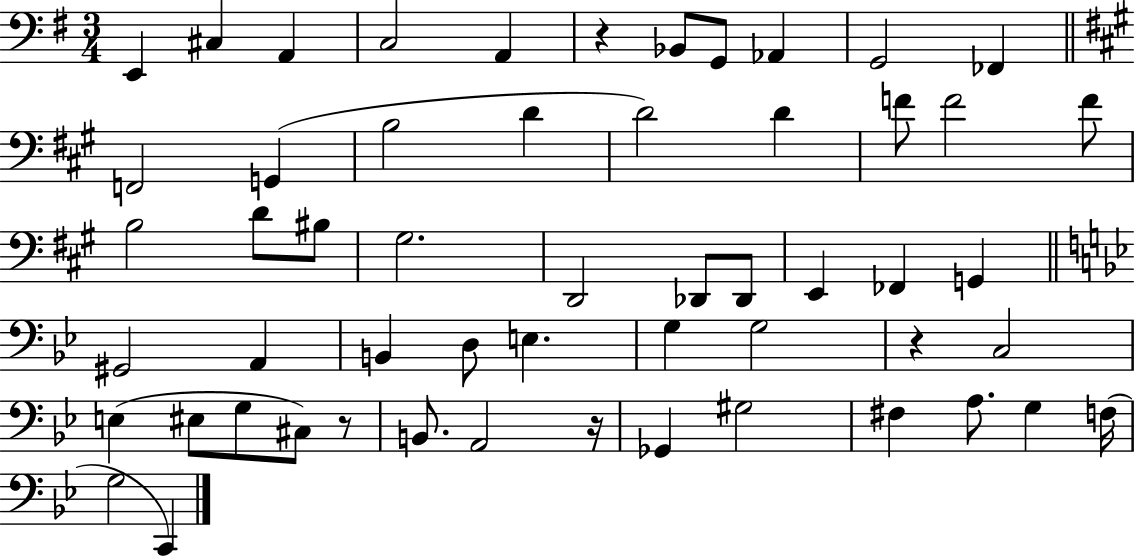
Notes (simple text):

E2/q C#3/q A2/q C3/h A2/q R/q Bb2/e G2/e Ab2/q G2/h Fb2/q F2/h G2/q B3/h D4/q D4/h D4/q F4/e F4/h F4/e B3/h D4/e B#3/e G#3/h. D2/h Db2/e Db2/e E2/q Fb2/q G2/q G#2/h A2/q B2/q D3/e E3/q. G3/q G3/h R/q C3/h E3/q E#3/e G3/e C#3/e R/e B2/e. A2/h R/s Gb2/q G#3/h F#3/q A3/e. G3/q F3/s G3/h C2/q